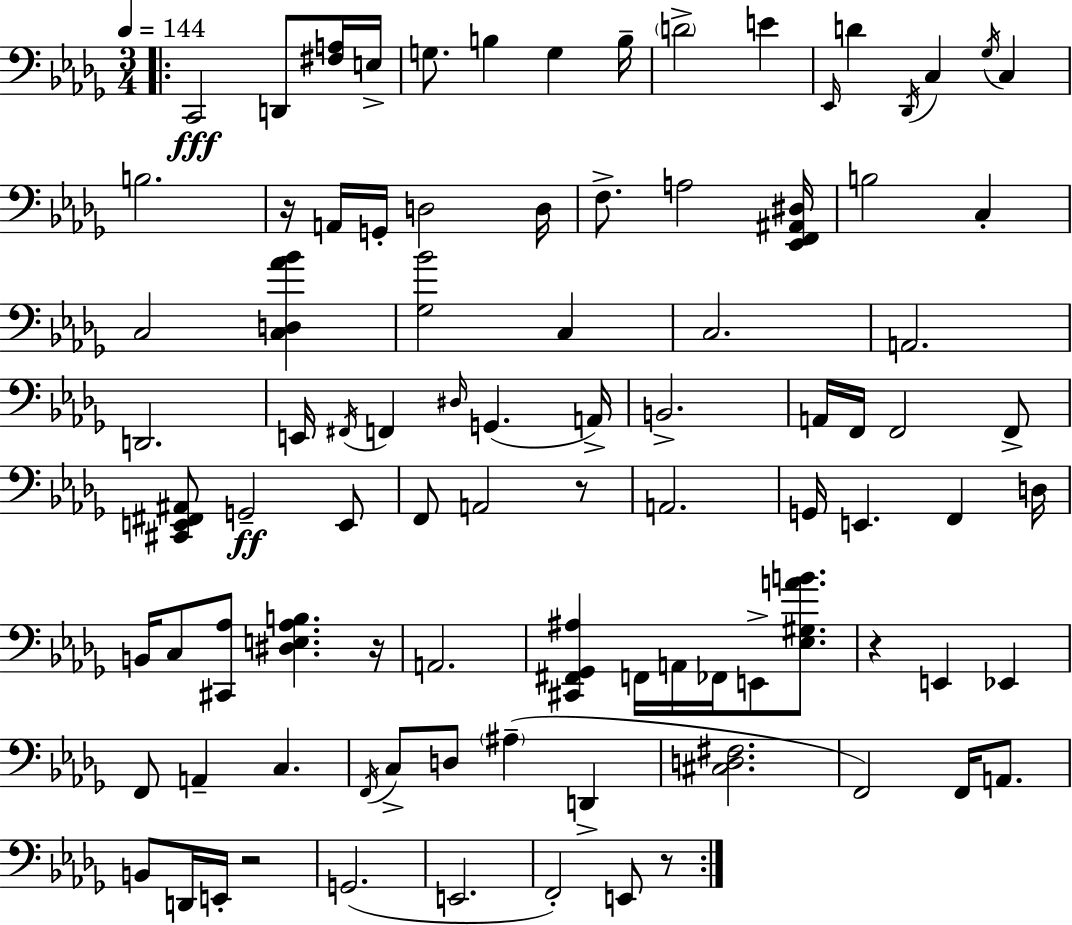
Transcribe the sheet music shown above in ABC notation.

X:1
T:
M:3/4
L:1/8
Q:1/4=144
K:Bbm clef=bass
|: !fff!C,,4 =D,, [^F,=A,]/2 !accent!=E,/2 | =G,3/2 =B,2 =G,2 !tenuto!=B,/2 | !accent!=D4 =E2 | {E,,/2} =D2 {/_D,,/2} C,2 {/G,/2} C,2 |
=B,6 | z/2 =A,,/2 .=G,,/2 =D,4 =D,/2 | !accent!F,3/2 =A,4 [E,,F,,^A,,^D,]/2 | =B,4 .C,2 |
C,4 [C,=D,AB]2 | [G,B]4 C,2 | C,6 | =A,,6 |
=D,,6 | =E,,/2 {/^F,,/2} =F,,2 {^D,/2} (=G,,3 !accent!=A,,/2) | !accent!=B,,6 | =A,,/2 F,,/2 F,,4 !accent!F,, |
[^C,,=E,,^F,,^A,,] !ff!!tenuto!=G,,4 =E,, | F,, =A,,4 z | =A,,6 | =G,,/2 =E,,3 F,,2 =D,/2 |
=B,,/2 C, [^C,,A,] [^D,=E,A,=B,]3 z/2 | =A,,6 | [^C,,^F,,G,,^A,]2 =F,,/2 =A,,/2 _F,,/2 !accent!=E,, [_E,^G,=A=B]3/2 | z2 =E,,2 _E,,2 |
F,, !tenuto!=A,,2 C,3 | {/F,,/2} !accent!C, =D, (!tenuto!^A,2 !accent!=D,,2 | [^C,=D,^F,]6 | F,,4) F,,/2 =A,,3/2 |
=B,, =D,,/2 .=E,,/2 z4 | (=G,,6 | =E,,6 | .F,,4) =E,, z :|